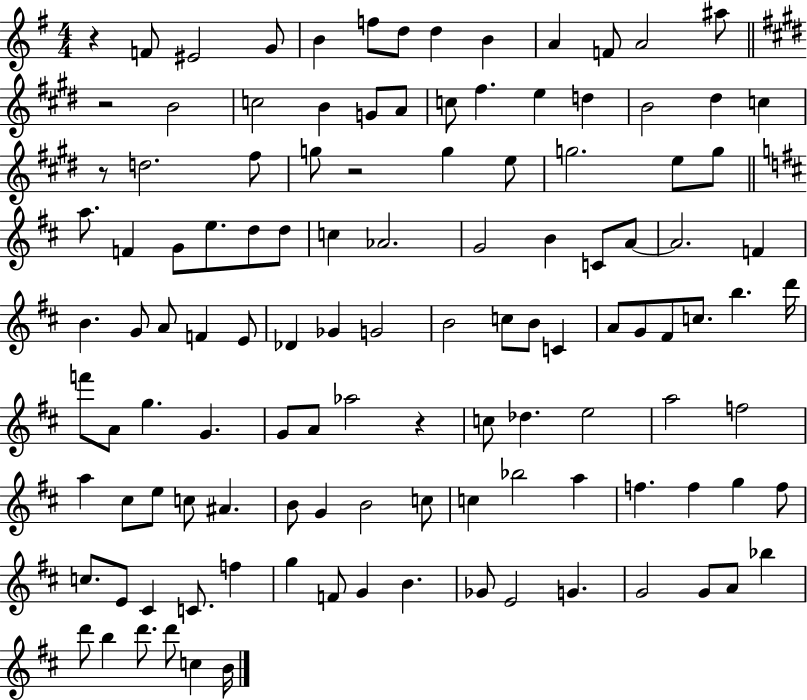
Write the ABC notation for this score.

X:1
T:
M:4/4
L:1/8
K:G
z2 =F ^E4 G | B2 =f d d2 B2 | A2 =F A4 ^a ||
K:E
z4 B4 | =c4 B2 =G A | =c f3 e2 =d2 | B4 d2 =c2 |
z =d6 f | =g z4 =g2 e | =g6 e =g ||
K:D
a3/2 =F2 G e3/2 d d | =c2 _A6 | G4 B2 =C A- | A6 =F2 |
B3 G A =F2 E | _D2 _G2 =G4 | B4 =c B =C2 | A G F =c3/2 b3 d'/2 |
=f' A g3 G3 | G A _a4 z2 | =c _d3 e4 | a4 =f4 |
a2 c e =c ^A3 | B G2 B4 =c | =c2 _b4 a2 | =f3 =f2 g2 =f |
=c3/2 E ^C2 =C3/2 =f2 | g2 =F G2 B3 | _G E4 =G3 | G4 G A _b2 |
d' b2 d'3/2 d' =c2 B/2 |]